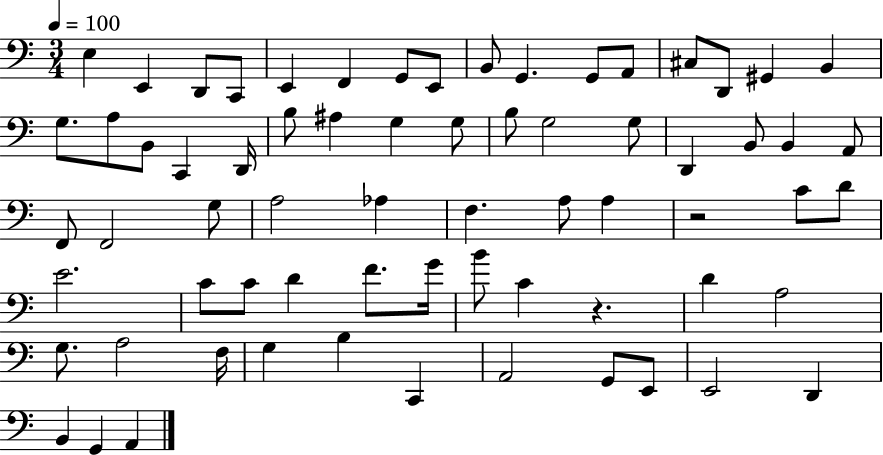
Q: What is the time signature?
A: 3/4